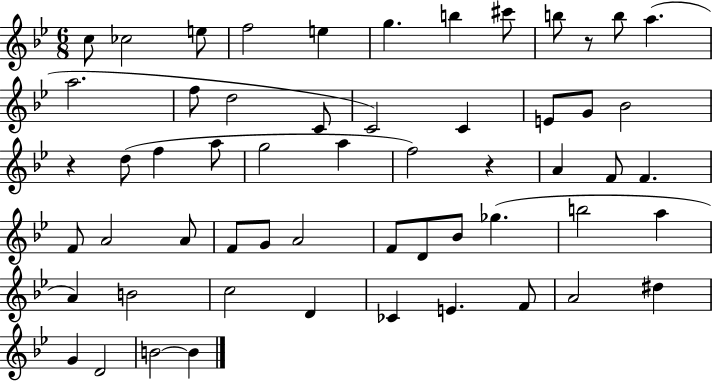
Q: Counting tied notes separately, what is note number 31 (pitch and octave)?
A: A4